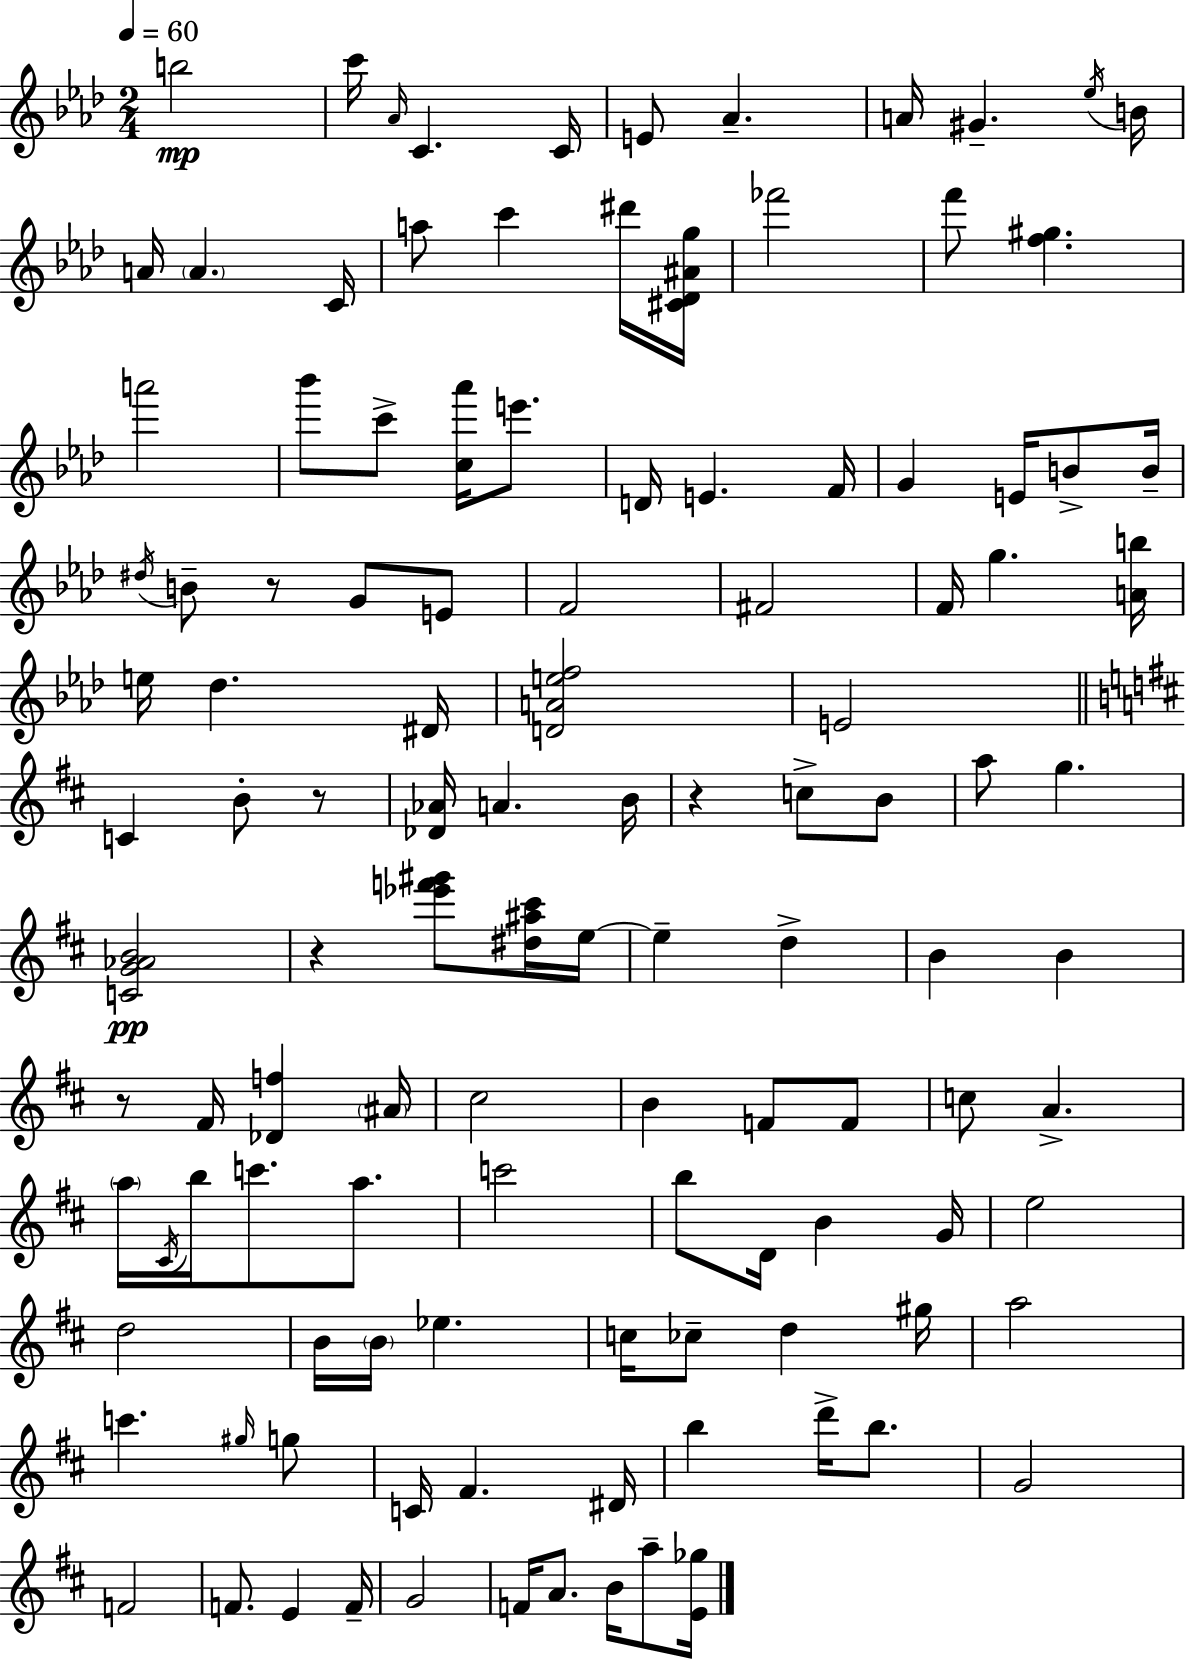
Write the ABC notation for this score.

X:1
T:
M:2/4
L:1/8
Q:1/4=60
K:Fm
!mp!=b4 | c'/2 {A/2} C3 C/2 | =E !tenuto!A3 | =A/2 !tenuto!^G3 {/e/2} =B/2 |
=A/2 =A3 C/2 | =a c'2 ^d'/2 [^C_D^Ag]/2 | _f'4 | f' [f^g]3 |
=a'4 | b' !accent!c' [ca']/2 =e'3/2 | =D/2 =E3 F/2 | G2 =E/2 !accent!=B !tenuto!=B/2 |
{/^d/2} !tenuto!=B z G =E | F4 | ^F4 | F/2 g3 [=A=b]/2 |
=e/2 d3 ^D/2 | [=D=A=ef]4 | =E4 ||
K:D
=C2 .B z | [_D_A]/2 =A3 B/2 | z2 !accent!=c B | a g3 |
!pp![=CG_AB]4 | z2 [_e'=f'^g'] [^d^ac']/2 =e/2- | !tenuto!e2 !accent!d2 | B2 B2 |
z F/2 [_D=f]2 ^A/2 | c4 | B2 =F =F | =c !accent!A3 |
a/2 {/C/2} b/2 =c'3/2 a3/2 | =c'4 | b D/2 B2 G/2 | e4 |
d4 | B/2 B/2 _e3 | =c/2 !tenuto!_c d2 ^g/2 | a4 |
=c'3 {^g/2} =g | =C/2 F3 ^D/2 | b2 !accent!d'/2 b3/2 | G4 |
=F4 | =F3/2 E2 !tenuto!=F/2 | G4 | =F/2 A3/2 B/2 !tenuto!a [E_g]/2 |]